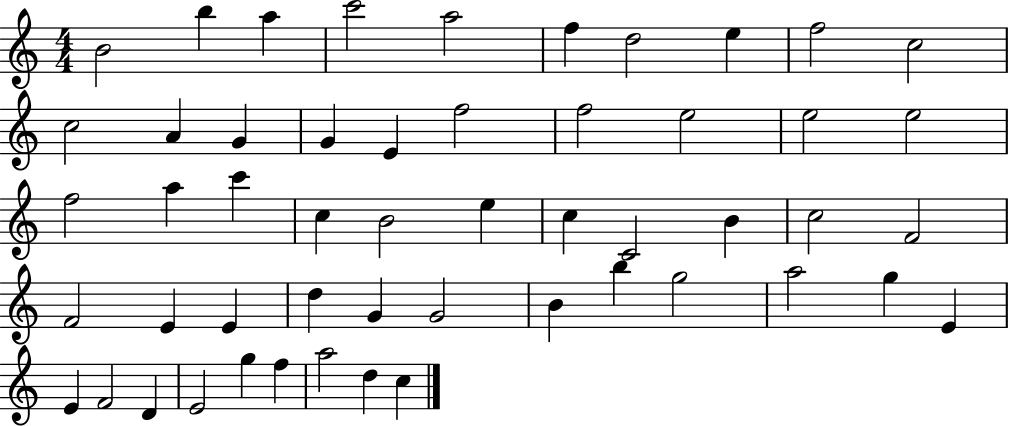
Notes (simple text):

B4/h B5/q A5/q C6/h A5/h F5/q D5/h E5/q F5/h C5/h C5/h A4/q G4/q G4/q E4/q F5/h F5/h E5/h E5/h E5/h F5/h A5/q C6/q C5/q B4/h E5/q C5/q C4/h B4/q C5/h F4/h F4/h E4/q E4/q D5/q G4/q G4/h B4/q B5/q G5/h A5/h G5/q E4/q E4/q F4/h D4/q E4/h G5/q F5/q A5/h D5/q C5/q